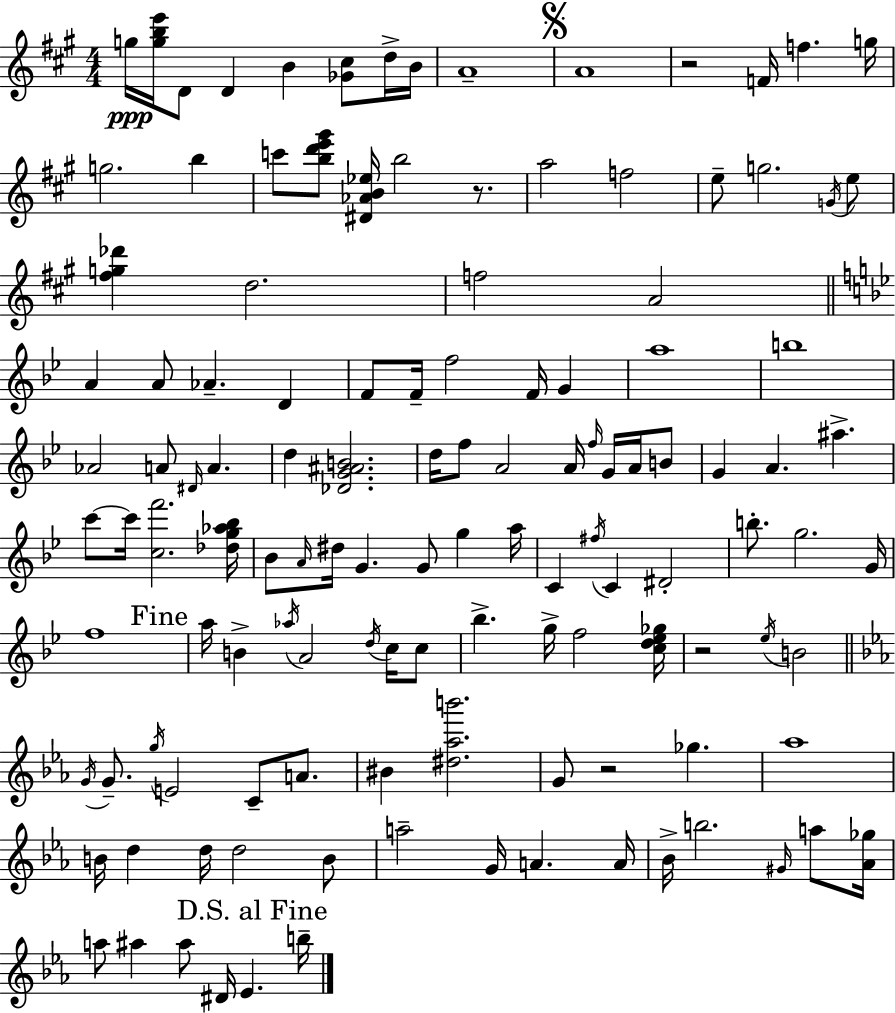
{
  \clef treble
  \numericTimeSignature
  \time 4/4
  \key a \major
  g''16\ppp <g'' b'' e'''>16 d'8 d'4 b'4 <ges' cis''>8 d''16-> b'16 | a'1-- | \mark \markup { \musicglyph "scripts.segno" } a'1 | r2 f'16 f''4. g''16 | \break g''2. b''4 | c'''8 <b'' d''' e''' gis'''>8 <dis' aes' b' ees''>16 b''2 r8. | a''2 f''2 | e''8-- g''2. \acciaccatura { g'16 } e''8 | \break <fis'' g'' des'''>4 d''2. | f''2 a'2 | \bar "||" \break \key bes \major a'4 a'8 aes'4.-- d'4 | f'8 f'16-- f''2 f'16 g'4 | a''1 | b''1 | \break aes'2 a'8 \grace { dis'16 } a'4. | d''4 <des' g' ais' b'>2. | d''16 f''8 a'2 a'16 \grace { f''16 } g'16 a'16 b'8 | g'4 a'4. ais''4.-> | \break c'''8~ c'''16 <c'' f'''>2. <des'' g'' aes'' bes''>16 | bes'8 \grace { a'16 } dis''16 g'4. g'8 g''4 a''16 | c'4 \acciaccatura { fis''16 } c'4 dis'2-. | b''8.-. g''2. g'16 | \break f''1 | \once \override Score.RehearsalMark.break-visibility = #begin-of-line-invisible \once \override Score.RehearsalMark.self-alignment-X = #RIGHT \mark "Fine" a''16 b'4-> \acciaccatura { aes''16 } a'2 \acciaccatura { d''16 } c''16 c''8 | bes''4.-> g''16-> f''2 <c'' d'' ees'' ges''>16 | r2 \acciaccatura { ees''16 } b'2 | \break \bar "||" \break \key ees \major \acciaccatura { g'16 } g'8.-- \acciaccatura { g''16 } e'2 c'8-- a'8. | bis'4 <dis'' aes'' b'''>2. | g'8 r2 ges''4. | aes''1 | \break b'16 d''4 d''16 d''2 b'8 | a''2-- g'16 a'4. a'16 | bes'16-> b''2. \grace { gis'16 } a''8 <aes' ges''>16 | a''8 ais''4 ais''8 dis'16 ees'4. b''16-- | \break \once \override Score.RehearsalMark.break-visibility = #begin-of-line-invisible \once \override Score.RehearsalMark.self-alignment-X = #RIGHT \mark "D.S. al Fine" \bar "|."
}